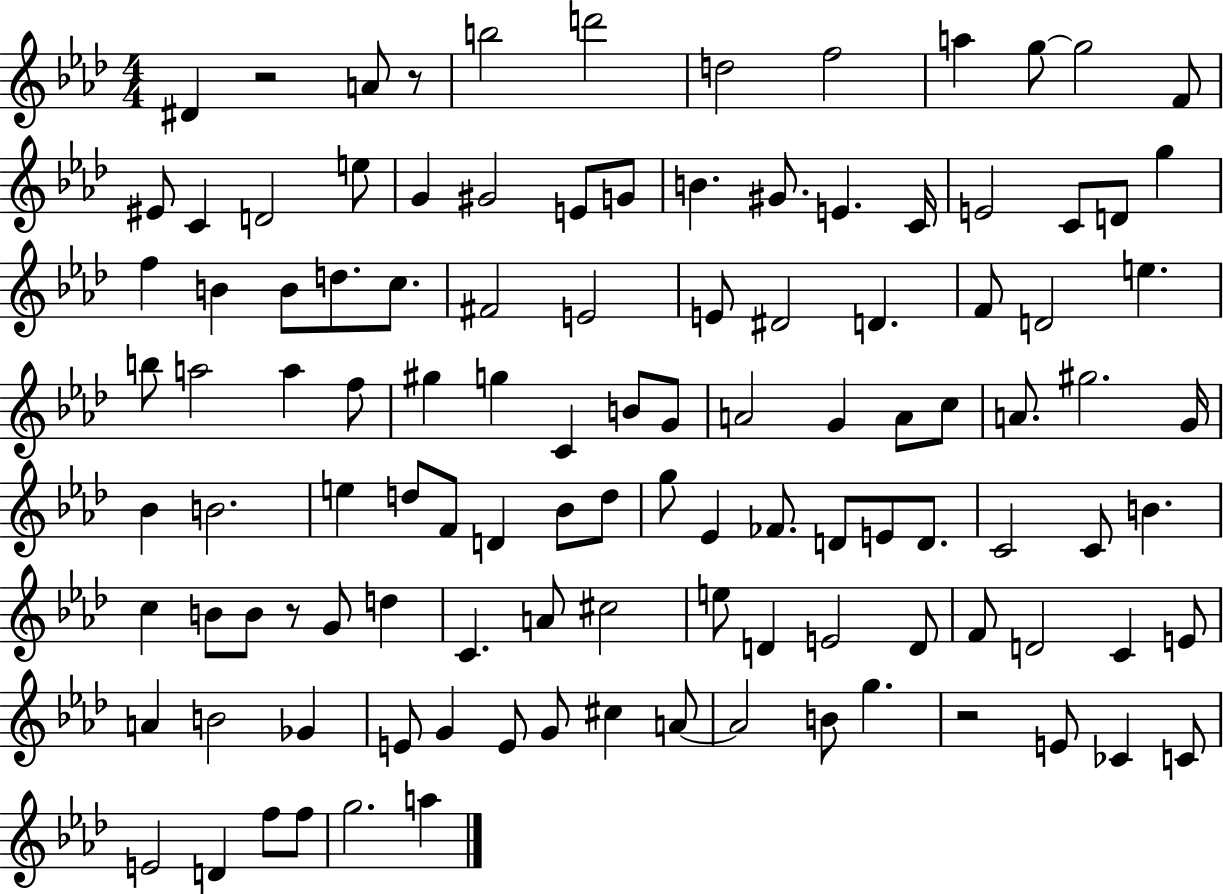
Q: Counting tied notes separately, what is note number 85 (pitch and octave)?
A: F4